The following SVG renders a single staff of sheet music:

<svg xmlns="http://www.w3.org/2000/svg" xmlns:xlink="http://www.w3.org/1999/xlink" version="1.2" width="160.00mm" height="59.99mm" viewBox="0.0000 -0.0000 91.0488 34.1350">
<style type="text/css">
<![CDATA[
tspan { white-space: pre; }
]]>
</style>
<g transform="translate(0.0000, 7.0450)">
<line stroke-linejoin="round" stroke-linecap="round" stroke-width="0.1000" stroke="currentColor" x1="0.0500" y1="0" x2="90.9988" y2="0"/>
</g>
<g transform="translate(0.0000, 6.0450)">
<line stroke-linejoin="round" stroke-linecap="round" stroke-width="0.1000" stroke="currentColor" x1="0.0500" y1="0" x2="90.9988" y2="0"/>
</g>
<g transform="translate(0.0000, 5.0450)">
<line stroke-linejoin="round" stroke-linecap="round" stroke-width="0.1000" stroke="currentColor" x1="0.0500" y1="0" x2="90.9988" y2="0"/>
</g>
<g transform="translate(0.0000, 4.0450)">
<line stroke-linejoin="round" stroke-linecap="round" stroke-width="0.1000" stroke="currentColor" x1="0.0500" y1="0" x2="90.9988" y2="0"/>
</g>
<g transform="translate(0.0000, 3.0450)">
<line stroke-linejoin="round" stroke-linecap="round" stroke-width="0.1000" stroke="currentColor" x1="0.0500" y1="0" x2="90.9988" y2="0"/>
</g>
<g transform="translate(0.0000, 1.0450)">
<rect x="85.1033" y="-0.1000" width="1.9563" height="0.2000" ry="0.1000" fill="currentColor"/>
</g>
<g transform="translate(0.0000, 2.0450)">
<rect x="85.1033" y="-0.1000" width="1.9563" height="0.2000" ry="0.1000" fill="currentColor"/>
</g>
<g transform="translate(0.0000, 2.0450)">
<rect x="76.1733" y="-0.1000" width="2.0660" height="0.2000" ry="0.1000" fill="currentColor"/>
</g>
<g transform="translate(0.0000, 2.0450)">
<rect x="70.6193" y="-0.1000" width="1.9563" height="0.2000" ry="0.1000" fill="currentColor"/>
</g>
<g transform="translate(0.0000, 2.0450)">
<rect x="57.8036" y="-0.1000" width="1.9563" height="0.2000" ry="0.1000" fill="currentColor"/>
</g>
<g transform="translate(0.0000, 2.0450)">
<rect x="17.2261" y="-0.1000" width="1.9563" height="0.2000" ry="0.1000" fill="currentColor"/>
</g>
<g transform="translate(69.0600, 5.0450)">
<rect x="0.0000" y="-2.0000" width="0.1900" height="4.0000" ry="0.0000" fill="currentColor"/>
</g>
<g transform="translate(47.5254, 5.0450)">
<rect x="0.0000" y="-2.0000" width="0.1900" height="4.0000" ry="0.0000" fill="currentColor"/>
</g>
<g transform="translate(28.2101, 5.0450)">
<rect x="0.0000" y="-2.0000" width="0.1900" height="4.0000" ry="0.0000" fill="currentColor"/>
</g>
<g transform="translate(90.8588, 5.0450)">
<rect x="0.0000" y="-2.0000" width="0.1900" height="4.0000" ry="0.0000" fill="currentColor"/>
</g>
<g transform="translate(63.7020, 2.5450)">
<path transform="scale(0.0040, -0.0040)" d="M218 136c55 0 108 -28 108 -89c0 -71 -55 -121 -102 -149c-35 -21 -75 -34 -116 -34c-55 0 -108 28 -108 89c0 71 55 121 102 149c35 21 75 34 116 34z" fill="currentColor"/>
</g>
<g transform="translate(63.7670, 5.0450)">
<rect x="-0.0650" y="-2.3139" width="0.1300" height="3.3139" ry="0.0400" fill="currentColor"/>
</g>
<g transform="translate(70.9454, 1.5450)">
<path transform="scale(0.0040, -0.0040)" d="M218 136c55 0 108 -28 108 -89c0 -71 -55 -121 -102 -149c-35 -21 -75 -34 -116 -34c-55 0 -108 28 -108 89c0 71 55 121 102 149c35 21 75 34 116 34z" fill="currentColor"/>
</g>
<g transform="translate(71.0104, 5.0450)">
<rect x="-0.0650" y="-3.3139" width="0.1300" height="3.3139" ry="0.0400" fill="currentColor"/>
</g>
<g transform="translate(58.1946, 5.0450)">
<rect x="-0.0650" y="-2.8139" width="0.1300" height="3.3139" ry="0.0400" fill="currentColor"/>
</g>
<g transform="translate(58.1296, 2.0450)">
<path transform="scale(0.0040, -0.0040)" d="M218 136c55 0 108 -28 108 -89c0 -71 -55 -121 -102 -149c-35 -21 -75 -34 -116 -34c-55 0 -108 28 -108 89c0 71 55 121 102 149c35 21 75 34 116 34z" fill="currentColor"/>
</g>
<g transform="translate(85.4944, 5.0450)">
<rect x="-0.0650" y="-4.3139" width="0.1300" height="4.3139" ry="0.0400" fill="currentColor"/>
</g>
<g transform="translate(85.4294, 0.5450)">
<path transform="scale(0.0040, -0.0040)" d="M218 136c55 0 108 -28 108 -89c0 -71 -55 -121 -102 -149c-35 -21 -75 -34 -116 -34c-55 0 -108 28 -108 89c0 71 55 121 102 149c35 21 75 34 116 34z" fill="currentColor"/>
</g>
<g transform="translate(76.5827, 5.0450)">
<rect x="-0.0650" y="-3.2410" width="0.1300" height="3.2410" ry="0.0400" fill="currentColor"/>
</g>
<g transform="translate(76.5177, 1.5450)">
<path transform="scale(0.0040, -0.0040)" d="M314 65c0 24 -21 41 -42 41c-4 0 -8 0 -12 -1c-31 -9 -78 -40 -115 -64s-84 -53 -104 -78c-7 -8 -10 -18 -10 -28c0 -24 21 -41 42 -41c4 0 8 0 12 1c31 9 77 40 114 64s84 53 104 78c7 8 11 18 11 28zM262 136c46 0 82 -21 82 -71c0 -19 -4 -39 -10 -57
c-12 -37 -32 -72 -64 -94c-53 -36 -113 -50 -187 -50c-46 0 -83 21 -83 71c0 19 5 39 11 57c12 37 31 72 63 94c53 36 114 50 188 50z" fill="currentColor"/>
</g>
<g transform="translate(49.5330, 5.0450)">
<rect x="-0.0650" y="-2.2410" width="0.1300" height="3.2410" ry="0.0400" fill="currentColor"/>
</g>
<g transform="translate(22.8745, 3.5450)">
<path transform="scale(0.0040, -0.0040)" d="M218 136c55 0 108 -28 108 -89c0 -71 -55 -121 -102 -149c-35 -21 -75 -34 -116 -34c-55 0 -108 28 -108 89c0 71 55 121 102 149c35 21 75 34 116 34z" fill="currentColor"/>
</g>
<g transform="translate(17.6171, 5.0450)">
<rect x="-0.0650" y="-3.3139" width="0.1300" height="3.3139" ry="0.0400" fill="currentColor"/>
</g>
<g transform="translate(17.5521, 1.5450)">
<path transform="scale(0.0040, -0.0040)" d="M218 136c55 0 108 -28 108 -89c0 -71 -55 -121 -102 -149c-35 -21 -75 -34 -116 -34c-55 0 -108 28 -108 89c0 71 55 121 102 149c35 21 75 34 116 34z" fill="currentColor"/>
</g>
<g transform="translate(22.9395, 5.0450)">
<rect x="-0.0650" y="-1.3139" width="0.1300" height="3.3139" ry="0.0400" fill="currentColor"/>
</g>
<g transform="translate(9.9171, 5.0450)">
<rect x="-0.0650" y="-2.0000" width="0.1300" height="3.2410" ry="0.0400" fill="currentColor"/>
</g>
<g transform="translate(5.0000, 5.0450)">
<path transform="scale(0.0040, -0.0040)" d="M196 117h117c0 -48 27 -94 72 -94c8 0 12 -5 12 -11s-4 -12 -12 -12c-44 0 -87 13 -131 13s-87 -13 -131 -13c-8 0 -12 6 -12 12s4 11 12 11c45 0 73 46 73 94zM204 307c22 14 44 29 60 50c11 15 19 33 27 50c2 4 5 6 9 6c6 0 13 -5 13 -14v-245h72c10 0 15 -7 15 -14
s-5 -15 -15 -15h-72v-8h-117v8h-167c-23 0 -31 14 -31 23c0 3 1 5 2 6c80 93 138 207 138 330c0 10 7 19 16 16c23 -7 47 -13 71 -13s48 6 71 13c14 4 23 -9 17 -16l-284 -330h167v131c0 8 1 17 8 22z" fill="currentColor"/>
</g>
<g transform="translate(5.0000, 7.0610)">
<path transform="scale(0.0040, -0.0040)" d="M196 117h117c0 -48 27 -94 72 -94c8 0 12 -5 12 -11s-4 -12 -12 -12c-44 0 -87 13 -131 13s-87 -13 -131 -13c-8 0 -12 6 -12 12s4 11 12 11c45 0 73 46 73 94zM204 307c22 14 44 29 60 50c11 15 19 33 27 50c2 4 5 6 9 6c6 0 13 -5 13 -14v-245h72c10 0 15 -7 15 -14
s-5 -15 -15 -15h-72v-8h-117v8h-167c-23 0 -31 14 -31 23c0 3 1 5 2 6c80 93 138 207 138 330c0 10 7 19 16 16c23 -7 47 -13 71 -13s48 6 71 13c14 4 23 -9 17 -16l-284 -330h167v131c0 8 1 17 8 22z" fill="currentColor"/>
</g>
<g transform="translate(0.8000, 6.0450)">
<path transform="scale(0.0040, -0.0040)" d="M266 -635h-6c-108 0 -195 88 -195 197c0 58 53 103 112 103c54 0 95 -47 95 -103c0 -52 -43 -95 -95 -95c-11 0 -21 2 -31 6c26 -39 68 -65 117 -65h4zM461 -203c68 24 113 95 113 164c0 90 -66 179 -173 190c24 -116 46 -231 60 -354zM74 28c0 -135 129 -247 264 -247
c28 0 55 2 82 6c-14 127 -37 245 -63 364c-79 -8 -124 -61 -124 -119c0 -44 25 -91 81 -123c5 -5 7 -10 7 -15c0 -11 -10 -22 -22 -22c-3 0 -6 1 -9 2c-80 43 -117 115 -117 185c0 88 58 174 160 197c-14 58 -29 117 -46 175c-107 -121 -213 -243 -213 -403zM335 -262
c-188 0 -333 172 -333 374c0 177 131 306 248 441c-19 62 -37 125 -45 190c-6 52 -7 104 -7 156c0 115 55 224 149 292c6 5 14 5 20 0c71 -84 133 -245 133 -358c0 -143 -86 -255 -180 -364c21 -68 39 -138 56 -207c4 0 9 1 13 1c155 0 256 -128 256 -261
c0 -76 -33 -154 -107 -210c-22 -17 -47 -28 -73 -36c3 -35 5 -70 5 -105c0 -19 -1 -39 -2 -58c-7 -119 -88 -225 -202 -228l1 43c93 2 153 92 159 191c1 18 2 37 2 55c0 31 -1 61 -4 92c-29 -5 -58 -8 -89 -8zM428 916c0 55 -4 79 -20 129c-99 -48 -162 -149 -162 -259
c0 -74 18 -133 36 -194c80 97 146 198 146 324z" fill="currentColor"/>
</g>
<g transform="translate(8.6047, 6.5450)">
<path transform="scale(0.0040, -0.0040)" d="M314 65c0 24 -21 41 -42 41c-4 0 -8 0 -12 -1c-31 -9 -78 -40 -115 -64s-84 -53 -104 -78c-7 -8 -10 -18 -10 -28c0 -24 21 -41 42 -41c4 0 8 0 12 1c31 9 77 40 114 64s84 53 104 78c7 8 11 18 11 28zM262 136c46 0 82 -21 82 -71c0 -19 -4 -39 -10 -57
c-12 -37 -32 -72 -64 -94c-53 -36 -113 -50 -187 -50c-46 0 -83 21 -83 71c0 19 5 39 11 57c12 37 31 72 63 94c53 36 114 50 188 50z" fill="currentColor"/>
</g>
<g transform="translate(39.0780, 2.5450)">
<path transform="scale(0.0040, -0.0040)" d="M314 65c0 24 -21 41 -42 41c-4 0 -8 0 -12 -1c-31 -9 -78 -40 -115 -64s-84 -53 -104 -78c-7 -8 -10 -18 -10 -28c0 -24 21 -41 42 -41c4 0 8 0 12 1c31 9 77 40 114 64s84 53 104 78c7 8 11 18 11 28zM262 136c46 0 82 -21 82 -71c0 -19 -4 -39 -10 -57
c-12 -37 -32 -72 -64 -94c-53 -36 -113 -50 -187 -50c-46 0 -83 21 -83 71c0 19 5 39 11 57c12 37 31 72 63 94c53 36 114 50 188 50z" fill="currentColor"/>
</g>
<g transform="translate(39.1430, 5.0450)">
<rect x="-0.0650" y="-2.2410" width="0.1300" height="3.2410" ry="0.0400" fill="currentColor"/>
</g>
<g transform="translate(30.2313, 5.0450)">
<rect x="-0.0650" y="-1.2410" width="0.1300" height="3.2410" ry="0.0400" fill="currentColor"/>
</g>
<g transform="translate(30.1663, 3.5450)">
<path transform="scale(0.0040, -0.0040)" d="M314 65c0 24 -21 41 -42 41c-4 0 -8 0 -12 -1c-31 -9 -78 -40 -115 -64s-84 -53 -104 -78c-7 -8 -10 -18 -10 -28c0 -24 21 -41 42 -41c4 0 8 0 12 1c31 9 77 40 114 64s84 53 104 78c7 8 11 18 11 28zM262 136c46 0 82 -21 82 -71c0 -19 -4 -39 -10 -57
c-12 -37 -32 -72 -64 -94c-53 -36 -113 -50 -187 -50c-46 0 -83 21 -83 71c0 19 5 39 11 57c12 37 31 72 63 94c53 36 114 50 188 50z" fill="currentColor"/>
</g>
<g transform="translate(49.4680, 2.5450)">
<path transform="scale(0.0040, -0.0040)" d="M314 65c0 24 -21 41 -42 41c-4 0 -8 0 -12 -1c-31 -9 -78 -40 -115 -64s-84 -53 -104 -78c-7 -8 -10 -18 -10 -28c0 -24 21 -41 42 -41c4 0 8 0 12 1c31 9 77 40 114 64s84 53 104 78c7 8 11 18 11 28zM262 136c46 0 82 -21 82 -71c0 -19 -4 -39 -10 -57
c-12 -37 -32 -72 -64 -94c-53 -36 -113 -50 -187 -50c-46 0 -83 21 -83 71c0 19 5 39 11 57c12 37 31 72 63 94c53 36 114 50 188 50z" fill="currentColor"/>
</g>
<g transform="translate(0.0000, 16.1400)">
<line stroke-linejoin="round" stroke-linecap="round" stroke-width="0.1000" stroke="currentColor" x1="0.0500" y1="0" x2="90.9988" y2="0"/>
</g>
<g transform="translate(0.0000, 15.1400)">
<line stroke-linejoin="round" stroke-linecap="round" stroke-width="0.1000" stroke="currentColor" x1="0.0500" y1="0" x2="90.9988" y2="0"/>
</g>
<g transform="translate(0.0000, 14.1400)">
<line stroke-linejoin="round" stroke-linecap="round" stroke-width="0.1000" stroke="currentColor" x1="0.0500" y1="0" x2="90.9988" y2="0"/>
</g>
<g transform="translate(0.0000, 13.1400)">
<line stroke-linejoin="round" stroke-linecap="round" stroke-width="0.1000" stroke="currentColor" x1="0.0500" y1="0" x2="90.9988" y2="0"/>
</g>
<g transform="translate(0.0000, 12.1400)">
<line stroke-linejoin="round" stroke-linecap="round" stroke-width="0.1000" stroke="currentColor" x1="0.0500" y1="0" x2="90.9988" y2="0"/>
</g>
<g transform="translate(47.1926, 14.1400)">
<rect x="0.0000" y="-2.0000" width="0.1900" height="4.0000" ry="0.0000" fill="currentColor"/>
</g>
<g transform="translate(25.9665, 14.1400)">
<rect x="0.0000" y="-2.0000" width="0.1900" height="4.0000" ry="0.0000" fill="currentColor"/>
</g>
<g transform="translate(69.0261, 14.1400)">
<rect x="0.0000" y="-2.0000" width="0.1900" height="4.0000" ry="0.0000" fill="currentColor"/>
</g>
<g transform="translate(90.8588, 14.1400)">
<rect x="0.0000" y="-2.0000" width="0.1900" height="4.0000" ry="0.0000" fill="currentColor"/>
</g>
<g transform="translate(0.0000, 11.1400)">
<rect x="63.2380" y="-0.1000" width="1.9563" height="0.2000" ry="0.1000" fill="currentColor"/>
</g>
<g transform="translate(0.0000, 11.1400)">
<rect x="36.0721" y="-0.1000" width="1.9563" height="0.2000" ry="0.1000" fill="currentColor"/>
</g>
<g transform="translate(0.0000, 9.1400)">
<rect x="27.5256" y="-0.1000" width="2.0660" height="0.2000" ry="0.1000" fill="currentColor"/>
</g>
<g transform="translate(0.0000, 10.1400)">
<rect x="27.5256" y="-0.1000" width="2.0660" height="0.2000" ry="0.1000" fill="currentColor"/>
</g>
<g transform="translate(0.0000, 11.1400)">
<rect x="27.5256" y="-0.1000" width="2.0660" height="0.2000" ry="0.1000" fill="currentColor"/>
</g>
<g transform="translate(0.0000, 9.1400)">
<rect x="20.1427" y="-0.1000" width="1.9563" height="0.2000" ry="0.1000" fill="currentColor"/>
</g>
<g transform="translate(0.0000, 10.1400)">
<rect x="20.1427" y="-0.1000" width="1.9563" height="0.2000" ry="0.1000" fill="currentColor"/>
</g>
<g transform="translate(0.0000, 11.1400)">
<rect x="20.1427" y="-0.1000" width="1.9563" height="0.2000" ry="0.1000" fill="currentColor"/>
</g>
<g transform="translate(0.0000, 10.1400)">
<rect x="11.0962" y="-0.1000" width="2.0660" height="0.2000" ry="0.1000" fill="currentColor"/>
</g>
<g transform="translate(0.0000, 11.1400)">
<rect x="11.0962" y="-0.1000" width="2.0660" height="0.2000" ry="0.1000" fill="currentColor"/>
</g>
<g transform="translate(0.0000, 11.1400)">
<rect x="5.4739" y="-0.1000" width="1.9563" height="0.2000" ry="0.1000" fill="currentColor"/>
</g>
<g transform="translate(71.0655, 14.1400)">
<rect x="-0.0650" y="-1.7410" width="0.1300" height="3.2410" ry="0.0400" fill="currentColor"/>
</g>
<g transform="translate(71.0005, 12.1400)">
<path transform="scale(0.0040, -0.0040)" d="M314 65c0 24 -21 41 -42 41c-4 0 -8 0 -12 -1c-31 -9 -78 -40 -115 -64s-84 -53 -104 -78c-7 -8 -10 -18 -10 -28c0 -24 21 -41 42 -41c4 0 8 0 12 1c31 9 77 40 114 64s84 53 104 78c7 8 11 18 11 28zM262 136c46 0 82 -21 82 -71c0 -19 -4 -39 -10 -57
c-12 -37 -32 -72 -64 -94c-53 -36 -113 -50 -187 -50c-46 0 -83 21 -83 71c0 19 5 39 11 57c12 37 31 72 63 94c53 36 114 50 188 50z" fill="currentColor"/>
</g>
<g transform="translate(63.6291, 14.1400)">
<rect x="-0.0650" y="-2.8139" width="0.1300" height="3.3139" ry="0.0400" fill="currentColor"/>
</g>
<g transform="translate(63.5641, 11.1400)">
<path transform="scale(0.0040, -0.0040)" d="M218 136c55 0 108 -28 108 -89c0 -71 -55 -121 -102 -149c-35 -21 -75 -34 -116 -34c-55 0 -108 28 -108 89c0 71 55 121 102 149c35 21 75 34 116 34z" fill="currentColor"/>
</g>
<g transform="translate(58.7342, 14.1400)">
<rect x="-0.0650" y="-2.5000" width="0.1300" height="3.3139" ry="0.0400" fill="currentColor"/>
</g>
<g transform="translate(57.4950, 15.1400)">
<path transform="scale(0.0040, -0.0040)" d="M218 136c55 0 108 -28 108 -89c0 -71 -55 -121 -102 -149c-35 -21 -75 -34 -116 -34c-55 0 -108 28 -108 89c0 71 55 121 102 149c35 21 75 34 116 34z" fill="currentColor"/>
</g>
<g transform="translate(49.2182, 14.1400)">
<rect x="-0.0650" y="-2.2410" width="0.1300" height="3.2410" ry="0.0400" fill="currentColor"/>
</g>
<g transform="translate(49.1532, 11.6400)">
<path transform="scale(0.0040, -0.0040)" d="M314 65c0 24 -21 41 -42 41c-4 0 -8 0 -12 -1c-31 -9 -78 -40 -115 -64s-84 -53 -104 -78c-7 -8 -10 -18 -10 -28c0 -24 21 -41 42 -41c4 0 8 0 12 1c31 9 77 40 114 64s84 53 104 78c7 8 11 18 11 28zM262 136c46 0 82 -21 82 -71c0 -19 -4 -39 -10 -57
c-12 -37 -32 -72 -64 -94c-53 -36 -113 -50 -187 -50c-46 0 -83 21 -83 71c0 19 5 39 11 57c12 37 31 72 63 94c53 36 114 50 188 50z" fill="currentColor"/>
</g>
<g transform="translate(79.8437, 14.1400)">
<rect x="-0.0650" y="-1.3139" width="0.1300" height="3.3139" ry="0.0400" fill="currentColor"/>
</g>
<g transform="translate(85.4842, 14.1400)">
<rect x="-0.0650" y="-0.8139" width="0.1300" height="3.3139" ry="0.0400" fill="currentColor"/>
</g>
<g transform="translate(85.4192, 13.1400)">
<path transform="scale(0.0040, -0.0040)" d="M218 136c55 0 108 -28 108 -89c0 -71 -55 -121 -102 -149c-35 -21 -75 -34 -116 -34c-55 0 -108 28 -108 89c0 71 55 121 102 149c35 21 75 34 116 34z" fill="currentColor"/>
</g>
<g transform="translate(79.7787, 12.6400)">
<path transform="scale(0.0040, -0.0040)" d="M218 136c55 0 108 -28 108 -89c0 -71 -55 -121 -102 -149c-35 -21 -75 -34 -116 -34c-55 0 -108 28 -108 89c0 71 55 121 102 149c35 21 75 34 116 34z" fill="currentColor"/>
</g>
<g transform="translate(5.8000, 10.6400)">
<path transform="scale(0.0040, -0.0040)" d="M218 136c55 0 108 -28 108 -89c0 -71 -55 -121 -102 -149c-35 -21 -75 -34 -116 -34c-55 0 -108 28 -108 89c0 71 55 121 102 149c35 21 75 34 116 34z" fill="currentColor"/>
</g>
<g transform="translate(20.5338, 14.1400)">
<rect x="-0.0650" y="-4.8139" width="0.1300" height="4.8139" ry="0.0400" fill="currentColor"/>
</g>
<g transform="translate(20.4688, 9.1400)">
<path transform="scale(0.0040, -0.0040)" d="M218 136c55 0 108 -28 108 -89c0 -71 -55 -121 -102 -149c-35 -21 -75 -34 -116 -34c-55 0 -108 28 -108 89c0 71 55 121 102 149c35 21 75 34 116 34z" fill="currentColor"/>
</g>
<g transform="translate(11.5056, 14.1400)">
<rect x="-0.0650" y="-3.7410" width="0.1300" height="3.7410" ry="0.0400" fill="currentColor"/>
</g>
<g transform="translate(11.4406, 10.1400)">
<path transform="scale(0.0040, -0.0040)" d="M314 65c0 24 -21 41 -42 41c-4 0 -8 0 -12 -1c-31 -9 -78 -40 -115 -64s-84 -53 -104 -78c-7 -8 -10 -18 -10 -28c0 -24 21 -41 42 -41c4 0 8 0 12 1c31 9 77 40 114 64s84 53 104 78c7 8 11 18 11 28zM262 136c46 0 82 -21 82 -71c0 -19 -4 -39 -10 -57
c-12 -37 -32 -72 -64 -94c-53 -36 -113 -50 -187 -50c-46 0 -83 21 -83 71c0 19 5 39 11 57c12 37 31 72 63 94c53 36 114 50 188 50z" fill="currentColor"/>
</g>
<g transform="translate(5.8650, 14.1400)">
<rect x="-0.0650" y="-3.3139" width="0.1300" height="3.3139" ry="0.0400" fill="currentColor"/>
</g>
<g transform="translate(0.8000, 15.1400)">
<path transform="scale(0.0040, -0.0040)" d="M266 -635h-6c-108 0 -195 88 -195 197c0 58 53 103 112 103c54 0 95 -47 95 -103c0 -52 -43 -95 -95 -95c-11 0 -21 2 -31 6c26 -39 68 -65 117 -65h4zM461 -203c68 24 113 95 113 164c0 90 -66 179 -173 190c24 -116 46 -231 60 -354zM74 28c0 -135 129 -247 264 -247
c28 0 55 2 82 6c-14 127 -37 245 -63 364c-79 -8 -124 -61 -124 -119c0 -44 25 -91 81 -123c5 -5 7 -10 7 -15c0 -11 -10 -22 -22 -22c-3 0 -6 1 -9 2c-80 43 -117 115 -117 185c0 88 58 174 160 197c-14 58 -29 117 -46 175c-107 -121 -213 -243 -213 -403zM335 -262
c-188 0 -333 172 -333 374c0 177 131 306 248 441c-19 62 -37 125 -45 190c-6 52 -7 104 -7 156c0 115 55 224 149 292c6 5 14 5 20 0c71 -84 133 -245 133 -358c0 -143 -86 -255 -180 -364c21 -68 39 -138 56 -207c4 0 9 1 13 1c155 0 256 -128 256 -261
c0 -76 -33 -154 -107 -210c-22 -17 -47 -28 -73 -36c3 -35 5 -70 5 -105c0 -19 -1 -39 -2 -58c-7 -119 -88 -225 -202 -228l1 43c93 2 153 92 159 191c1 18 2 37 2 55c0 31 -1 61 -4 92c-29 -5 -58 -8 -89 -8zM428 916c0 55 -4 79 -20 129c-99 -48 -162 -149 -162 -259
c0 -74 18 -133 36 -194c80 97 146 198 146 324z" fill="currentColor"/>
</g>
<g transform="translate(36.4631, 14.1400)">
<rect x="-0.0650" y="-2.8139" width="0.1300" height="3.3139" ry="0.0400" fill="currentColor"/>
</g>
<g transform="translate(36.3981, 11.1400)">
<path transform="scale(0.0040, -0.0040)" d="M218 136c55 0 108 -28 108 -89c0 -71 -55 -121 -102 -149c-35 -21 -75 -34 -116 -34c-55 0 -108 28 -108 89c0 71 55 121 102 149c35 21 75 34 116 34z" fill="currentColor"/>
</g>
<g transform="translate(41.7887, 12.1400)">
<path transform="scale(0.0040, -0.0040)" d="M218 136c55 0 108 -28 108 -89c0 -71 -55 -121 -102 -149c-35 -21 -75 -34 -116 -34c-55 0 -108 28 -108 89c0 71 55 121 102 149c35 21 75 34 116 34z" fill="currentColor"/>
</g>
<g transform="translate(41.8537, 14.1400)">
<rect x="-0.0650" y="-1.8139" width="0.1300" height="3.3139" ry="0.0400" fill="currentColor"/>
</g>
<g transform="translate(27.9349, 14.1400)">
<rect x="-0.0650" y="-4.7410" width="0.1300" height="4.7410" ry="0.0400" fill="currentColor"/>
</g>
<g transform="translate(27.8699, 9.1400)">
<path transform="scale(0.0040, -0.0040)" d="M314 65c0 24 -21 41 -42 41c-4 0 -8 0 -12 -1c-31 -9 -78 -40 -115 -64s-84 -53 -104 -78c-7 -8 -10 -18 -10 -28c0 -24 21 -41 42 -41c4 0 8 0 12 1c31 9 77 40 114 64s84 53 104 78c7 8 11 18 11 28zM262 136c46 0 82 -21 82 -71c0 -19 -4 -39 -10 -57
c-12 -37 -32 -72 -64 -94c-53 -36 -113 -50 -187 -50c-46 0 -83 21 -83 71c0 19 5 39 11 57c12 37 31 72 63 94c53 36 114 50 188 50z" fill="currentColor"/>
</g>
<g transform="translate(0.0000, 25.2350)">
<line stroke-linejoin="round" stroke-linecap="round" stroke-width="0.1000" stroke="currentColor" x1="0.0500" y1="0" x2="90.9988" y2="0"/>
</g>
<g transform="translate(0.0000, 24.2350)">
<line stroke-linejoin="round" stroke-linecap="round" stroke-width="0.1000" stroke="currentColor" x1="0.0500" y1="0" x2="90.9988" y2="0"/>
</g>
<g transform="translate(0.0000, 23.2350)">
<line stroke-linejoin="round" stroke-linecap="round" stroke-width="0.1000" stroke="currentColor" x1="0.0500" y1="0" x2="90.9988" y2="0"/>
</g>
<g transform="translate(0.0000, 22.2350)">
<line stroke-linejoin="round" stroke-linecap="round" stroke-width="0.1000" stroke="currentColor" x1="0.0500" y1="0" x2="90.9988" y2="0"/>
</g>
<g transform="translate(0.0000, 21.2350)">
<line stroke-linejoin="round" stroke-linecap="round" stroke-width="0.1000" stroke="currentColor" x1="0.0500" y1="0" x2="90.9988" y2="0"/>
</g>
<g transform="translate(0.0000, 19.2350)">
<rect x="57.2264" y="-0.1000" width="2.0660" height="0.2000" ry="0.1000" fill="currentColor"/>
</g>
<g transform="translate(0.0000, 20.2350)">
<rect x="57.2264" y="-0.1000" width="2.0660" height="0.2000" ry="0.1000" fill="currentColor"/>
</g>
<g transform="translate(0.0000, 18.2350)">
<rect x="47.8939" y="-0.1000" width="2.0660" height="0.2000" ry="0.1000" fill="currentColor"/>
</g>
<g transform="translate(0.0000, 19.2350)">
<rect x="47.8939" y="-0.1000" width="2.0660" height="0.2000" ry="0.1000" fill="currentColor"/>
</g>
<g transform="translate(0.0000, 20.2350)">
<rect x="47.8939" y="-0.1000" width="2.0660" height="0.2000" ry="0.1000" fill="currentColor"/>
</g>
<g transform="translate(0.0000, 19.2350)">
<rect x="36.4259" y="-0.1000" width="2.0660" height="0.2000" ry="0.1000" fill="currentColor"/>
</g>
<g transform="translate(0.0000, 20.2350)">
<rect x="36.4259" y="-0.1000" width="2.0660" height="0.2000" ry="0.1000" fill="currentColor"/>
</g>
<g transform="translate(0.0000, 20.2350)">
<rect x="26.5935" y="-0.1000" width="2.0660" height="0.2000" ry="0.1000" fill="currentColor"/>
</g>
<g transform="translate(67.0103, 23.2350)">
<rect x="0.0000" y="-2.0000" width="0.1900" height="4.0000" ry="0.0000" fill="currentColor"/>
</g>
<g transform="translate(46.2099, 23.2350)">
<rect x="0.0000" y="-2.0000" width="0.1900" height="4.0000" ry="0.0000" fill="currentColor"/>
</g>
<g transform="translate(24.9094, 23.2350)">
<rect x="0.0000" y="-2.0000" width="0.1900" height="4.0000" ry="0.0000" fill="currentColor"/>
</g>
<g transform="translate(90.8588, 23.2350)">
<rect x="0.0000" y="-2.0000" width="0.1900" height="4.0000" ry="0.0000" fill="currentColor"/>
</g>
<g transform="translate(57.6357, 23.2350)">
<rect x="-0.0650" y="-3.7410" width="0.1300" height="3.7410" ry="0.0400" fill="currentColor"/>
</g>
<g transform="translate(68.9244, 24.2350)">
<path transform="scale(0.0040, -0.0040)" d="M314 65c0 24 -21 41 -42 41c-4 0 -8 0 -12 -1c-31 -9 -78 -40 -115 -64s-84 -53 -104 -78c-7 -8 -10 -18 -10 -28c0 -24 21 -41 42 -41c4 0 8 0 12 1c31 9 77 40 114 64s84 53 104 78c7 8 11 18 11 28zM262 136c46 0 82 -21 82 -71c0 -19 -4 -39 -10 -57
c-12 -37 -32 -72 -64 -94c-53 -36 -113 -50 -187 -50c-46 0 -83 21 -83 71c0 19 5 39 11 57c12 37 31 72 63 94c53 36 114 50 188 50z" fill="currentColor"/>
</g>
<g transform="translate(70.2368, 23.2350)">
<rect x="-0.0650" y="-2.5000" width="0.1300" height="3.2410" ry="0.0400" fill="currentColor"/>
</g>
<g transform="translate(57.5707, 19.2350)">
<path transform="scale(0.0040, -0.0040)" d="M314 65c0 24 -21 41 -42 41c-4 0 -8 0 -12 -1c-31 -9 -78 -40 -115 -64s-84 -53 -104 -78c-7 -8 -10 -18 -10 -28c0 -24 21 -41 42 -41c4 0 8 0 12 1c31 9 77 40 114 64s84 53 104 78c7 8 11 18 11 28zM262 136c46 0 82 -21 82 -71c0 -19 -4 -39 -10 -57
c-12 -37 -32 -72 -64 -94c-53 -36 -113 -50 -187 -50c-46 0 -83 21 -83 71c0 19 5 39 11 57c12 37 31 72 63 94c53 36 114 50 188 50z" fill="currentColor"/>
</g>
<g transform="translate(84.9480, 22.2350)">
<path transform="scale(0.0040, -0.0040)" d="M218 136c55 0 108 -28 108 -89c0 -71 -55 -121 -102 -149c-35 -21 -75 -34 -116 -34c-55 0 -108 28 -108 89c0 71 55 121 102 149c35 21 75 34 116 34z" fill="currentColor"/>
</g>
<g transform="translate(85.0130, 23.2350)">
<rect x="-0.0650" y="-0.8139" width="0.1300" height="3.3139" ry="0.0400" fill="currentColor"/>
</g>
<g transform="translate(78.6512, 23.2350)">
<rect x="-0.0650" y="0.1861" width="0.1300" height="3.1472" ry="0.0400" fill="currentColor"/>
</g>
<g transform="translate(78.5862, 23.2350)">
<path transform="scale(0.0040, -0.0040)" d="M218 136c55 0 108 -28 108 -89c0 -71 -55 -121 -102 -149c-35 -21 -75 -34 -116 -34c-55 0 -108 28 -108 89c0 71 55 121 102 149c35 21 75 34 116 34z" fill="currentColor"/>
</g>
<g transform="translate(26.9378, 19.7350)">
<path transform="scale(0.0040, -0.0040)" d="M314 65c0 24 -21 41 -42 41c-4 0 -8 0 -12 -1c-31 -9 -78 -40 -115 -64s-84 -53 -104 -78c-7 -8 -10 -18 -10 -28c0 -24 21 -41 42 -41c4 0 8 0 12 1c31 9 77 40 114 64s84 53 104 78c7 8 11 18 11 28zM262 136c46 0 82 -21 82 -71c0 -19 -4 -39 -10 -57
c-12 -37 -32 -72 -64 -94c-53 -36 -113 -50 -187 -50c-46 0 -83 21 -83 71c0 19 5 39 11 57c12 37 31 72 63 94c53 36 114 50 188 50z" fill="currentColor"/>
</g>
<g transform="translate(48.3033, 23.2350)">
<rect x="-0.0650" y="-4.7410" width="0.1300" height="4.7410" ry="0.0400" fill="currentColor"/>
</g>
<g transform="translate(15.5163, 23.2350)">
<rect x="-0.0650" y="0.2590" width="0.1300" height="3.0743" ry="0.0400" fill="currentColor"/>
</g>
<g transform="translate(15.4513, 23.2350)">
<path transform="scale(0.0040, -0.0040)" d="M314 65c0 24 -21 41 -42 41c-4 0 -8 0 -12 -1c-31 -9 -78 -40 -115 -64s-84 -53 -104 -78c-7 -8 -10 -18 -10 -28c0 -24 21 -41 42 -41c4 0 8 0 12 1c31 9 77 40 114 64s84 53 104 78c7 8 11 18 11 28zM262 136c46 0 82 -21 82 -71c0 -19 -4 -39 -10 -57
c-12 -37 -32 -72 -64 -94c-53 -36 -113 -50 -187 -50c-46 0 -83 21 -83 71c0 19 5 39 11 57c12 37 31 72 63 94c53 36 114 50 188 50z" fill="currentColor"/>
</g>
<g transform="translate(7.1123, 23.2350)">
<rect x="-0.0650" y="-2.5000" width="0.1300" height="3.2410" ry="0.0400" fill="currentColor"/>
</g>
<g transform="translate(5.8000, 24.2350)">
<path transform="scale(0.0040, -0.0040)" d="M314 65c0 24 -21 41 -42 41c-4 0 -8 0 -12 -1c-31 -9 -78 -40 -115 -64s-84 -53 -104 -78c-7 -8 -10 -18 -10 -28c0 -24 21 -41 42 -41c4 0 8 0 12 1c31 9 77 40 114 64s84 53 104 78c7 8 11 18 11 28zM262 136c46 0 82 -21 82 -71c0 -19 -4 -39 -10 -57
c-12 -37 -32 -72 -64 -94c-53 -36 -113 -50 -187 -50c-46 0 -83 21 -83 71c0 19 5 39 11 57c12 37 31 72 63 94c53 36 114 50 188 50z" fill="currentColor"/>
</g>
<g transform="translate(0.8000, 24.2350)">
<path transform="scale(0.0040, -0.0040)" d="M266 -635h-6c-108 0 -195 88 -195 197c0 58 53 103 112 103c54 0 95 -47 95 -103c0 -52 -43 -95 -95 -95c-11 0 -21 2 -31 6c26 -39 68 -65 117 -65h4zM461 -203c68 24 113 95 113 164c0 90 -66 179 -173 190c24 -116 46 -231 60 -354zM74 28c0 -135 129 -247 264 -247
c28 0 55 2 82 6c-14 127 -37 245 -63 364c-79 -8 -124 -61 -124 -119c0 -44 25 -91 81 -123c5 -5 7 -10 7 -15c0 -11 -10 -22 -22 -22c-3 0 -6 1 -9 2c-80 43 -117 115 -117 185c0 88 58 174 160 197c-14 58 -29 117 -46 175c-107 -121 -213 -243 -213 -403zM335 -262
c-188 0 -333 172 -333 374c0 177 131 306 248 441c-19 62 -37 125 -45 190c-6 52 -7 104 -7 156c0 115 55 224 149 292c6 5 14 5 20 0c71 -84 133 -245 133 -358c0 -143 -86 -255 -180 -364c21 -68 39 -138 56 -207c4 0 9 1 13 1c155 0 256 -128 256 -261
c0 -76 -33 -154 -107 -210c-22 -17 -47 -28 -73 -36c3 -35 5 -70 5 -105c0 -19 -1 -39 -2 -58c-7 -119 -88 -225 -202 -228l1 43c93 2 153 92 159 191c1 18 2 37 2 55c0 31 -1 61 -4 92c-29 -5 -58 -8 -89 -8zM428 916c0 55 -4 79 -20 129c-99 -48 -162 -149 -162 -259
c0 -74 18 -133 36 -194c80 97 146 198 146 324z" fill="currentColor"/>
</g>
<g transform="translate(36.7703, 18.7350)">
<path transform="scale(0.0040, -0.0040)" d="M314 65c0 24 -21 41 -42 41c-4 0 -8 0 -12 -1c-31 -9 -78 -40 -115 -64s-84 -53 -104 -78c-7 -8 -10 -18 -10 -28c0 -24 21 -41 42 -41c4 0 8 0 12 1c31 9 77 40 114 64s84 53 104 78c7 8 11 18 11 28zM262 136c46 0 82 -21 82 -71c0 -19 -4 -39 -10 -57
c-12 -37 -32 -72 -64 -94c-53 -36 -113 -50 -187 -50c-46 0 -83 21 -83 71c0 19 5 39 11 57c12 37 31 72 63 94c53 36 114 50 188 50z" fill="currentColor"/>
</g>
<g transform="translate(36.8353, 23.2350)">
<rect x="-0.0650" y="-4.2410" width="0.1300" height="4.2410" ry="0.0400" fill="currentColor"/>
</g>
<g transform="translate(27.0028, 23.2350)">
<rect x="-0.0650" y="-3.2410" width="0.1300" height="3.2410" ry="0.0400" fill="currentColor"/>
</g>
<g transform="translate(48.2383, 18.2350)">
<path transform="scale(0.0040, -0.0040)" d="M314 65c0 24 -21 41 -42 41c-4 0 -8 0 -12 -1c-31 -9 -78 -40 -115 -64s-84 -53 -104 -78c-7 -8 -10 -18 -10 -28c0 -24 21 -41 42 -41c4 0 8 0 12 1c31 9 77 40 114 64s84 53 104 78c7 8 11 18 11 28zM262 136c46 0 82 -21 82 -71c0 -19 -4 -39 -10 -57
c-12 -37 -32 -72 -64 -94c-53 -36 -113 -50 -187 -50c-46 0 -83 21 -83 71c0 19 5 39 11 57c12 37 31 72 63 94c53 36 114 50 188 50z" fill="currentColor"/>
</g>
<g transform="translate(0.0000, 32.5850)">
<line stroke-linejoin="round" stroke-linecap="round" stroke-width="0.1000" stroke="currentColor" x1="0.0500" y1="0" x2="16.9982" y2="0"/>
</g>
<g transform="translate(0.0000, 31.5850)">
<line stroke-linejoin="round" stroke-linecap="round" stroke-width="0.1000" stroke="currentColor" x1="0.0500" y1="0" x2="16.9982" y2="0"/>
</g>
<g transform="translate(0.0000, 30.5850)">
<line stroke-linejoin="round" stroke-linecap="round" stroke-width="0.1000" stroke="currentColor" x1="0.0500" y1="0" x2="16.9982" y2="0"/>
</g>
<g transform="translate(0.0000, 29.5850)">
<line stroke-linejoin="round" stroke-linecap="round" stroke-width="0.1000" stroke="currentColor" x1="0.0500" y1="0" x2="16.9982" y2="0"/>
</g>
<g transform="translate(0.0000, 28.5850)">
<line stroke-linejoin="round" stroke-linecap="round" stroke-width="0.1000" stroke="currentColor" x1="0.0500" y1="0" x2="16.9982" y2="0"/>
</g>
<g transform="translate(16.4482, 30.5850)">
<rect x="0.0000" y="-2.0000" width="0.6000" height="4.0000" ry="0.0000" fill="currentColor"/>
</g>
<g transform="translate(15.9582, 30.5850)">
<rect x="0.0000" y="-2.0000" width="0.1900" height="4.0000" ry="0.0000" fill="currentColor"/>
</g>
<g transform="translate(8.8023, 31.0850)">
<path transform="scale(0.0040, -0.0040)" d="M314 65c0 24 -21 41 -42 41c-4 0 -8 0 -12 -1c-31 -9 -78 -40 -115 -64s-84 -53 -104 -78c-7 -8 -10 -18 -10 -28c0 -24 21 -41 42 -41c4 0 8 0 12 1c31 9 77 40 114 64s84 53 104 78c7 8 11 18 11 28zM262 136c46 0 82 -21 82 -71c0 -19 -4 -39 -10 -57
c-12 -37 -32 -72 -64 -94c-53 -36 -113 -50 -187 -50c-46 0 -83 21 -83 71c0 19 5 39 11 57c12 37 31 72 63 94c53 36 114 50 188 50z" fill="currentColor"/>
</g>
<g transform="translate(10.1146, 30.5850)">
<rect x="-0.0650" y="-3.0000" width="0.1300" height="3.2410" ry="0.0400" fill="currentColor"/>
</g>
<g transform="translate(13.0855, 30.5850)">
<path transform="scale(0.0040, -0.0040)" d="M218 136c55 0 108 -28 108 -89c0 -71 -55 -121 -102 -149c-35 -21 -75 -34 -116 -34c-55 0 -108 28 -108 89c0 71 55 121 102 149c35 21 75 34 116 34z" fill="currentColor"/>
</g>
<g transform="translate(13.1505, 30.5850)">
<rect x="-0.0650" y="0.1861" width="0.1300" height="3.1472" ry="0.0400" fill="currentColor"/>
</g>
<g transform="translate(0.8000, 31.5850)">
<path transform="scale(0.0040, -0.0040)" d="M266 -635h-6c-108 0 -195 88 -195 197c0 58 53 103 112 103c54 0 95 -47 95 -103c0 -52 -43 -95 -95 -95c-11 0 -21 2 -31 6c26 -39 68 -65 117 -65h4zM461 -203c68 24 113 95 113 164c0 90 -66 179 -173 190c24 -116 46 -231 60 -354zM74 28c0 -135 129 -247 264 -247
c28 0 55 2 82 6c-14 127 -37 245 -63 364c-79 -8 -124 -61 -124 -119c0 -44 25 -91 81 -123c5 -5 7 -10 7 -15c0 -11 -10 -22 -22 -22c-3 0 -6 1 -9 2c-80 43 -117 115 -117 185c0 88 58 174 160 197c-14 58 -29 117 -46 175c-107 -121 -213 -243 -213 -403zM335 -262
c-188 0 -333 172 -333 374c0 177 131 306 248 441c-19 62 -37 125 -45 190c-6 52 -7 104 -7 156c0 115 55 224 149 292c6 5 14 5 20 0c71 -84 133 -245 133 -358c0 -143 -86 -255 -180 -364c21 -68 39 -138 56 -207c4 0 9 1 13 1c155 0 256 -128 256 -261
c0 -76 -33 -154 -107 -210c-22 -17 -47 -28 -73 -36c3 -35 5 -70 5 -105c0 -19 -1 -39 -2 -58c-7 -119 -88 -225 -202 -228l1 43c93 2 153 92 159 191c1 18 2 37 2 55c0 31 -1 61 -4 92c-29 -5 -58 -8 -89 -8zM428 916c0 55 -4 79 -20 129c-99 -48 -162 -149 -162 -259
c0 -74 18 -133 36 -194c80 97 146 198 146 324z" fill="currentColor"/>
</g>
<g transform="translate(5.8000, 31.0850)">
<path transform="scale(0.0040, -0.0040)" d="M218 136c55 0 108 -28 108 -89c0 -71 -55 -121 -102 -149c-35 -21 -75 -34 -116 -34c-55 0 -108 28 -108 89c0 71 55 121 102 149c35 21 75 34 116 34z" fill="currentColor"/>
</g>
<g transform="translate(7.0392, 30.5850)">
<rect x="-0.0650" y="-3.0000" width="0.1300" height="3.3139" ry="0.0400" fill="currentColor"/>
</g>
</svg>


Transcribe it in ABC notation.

X:1
T:
M:4/4
L:1/8
K:C
F4 b2 e2 | e4 g4 | g4 a2 g2 | b2 b4 d'2 |
b2 c'4 e'2 | e'4 a2 f2 | g4 G2 a2 | f4 e2 d2 |
G4 B4 | b4 d'4 | e'4 c'4 | G4 B2 d2 |
A2 A4 B2 |]